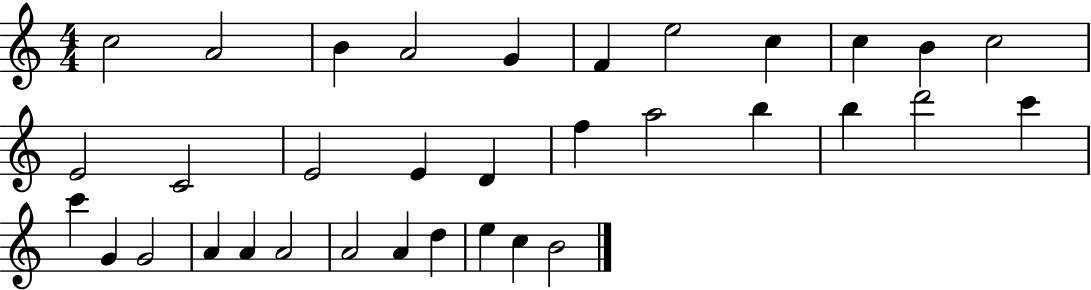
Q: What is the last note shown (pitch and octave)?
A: B4